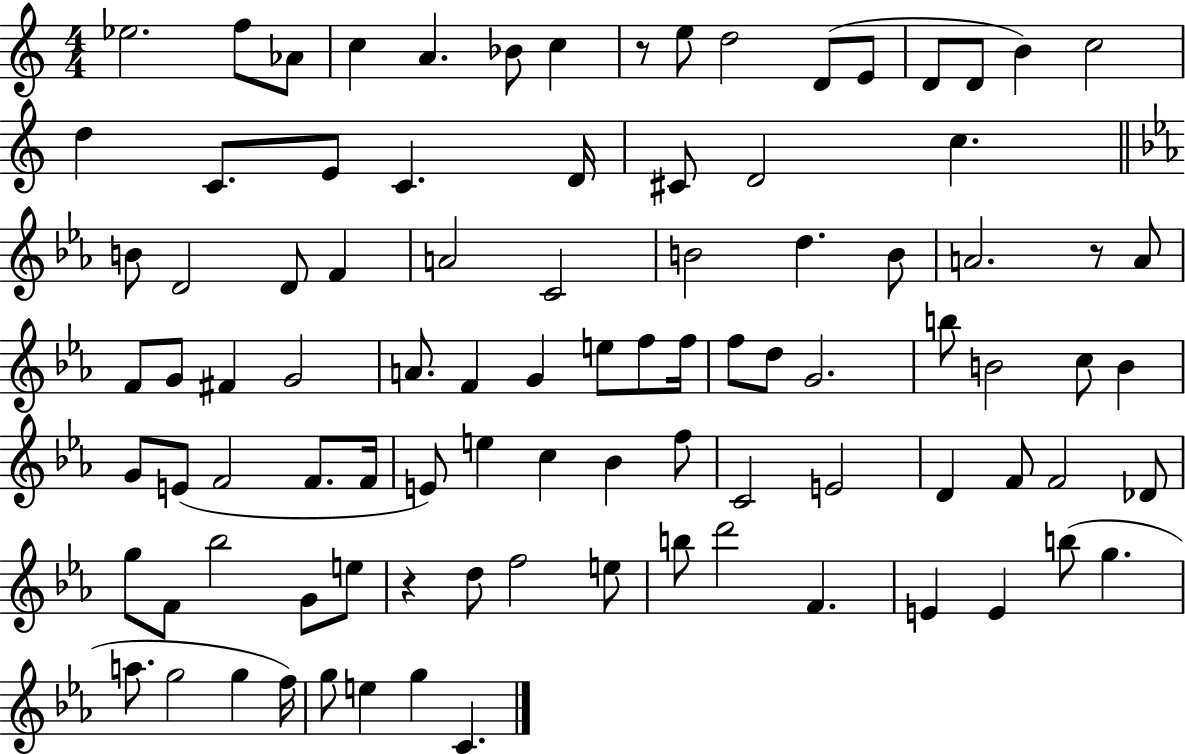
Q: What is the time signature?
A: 4/4